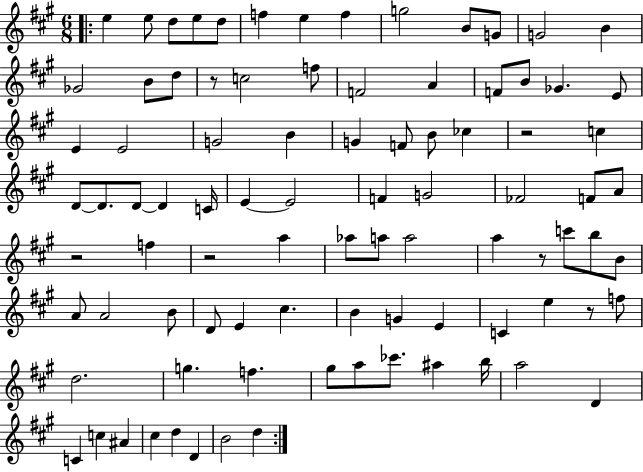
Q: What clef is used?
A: treble